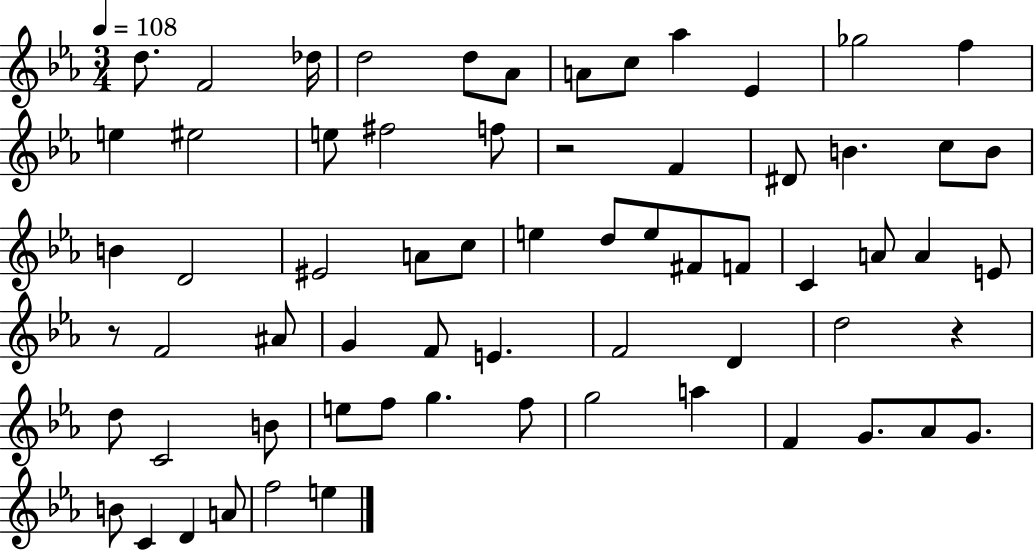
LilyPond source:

{
  \clef treble
  \numericTimeSignature
  \time 3/4
  \key ees \major
  \tempo 4 = 108
  d''8. f'2 des''16 | d''2 d''8 aes'8 | a'8 c''8 aes''4 ees'4 | ges''2 f''4 | \break e''4 eis''2 | e''8 fis''2 f''8 | r2 f'4 | dis'8 b'4. c''8 b'8 | \break b'4 d'2 | eis'2 a'8 c''8 | e''4 d''8 e''8 fis'8 f'8 | c'4 a'8 a'4 e'8 | \break r8 f'2 ais'8 | g'4 f'8 e'4. | f'2 d'4 | d''2 r4 | \break d''8 c'2 b'8 | e''8 f''8 g''4. f''8 | g''2 a''4 | f'4 g'8. aes'8 g'8. | \break b'8 c'4 d'4 a'8 | f''2 e''4 | \bar "|."
}